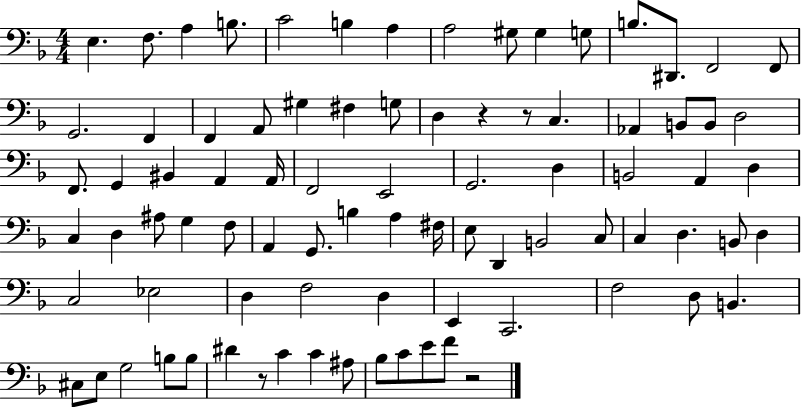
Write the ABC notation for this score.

X:1
T:
M:4/4
L:1/8
K:F clef=bass
E,3 F,3/2 A,2 =B,3/2 | C4 =B,2 A,2 | A,4 ^G, ^G,2 =G, | =B,3/2 ^D,,3/2 F,,4 F,, |
G,,6 F,,2 | F,,2 A,, ^G,2 ^F,2 =G, | D,2 z2 z C,3 | _A,,2 =B,, =B,, D,4 |
F,,3/2 G,,2 ^B,,2 A,,2 A,,/2 | F,,4 E,,4 | G,,6 D,2 | =B,,4 A,,2 D,2 |
C,2 D,2 ^A, G,2 F, | A,,2 G,,3/2 =B,2 A,2 ^F,/2 | E, D,,2 =B,,4 C, | C,2 D,3 =B,, D,2 |
C,4 _E,4 | D,2 F,4 D,2 | E,,2 C,,6 | F,4 D, =B,,3 |
^C, E, G,4 =B, =B, | ^D2 z C2 C2 ^A, | B, C E F z4 |]